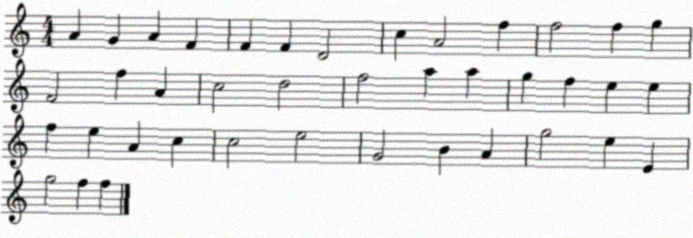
X:1
T:
M:4/4
L:1/8
K:C
A2 G2 A2 F2 | F2 F2 D4 | c2 A4 f2 | f4 f2 g2 |
F4 f2 A2 | c4 d4 | f4 a2 a2 | g2 f2 e2 e2 |
f2 e2 A2 c2 | c4 e4 | G4 B2 A2 | g4 e2 E2 |
g4 f2 f2 |]